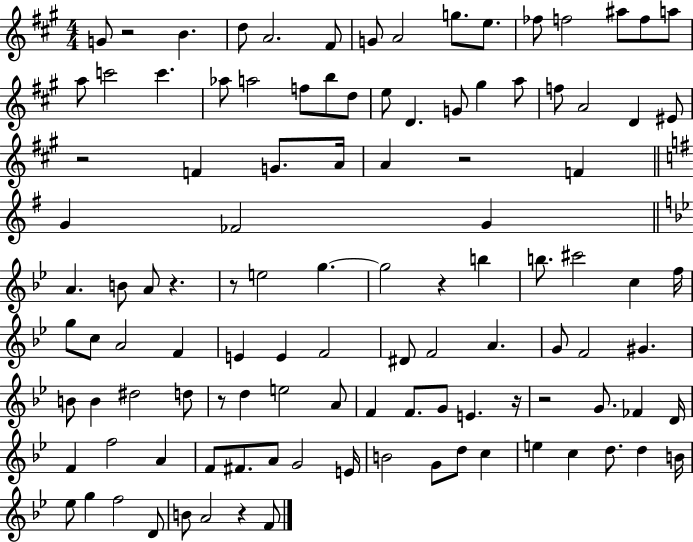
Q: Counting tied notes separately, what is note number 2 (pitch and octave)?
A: B4